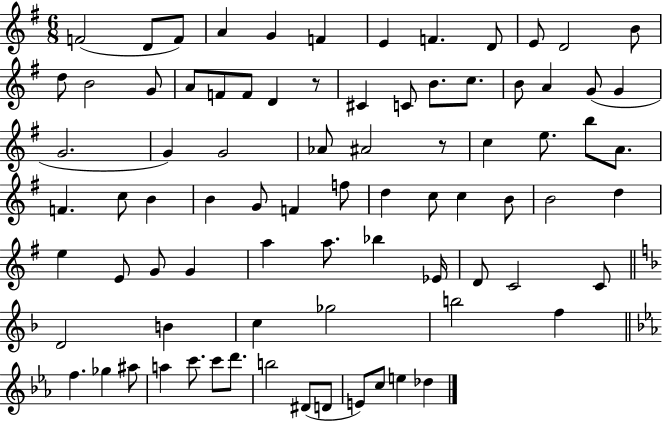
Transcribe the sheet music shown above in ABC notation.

X:1
T:
M:6/8
L:1/8
K:G
(=F4 D =F) | A2 G2 =F2 | E2 =F3 D | E D4 B |
d B4 G | A =F =F D2 z | ^C2 =C B3/2 =c3/2 | B A2 (G G2 |
G6 | G2) G4 | _A ^A4 z | c2 e3/2 b A3/2 |
=F3 c B2 | B2 G =F2 =f | d2 c c2 B | B4 d2 |
e2 E G G2 | a2 a3/2 _b2 _E/2 | D C4 C ||
K:Dm
D4 =B2 | c2 _g4 | =b4 f2 ||
K:Eb
f3 _g2 ^a | =a2 c'3/2 c' d'3/2 | =b4 (^D =D | =E) c =e2 _d2 |]